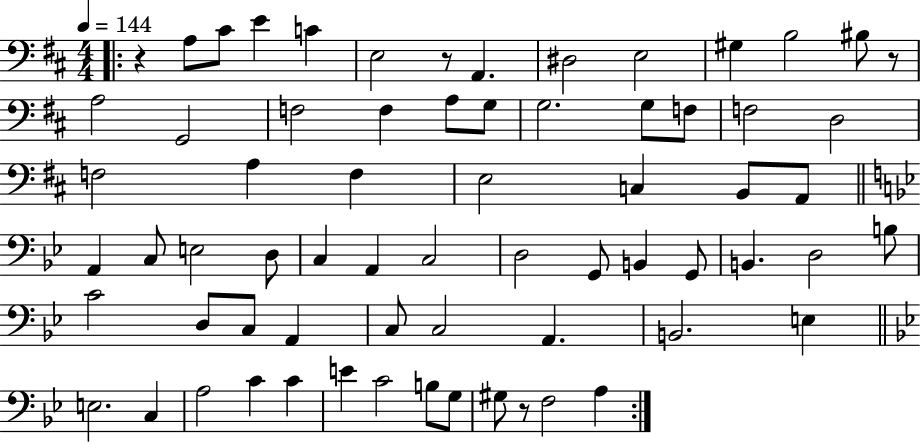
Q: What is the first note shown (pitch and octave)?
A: A3